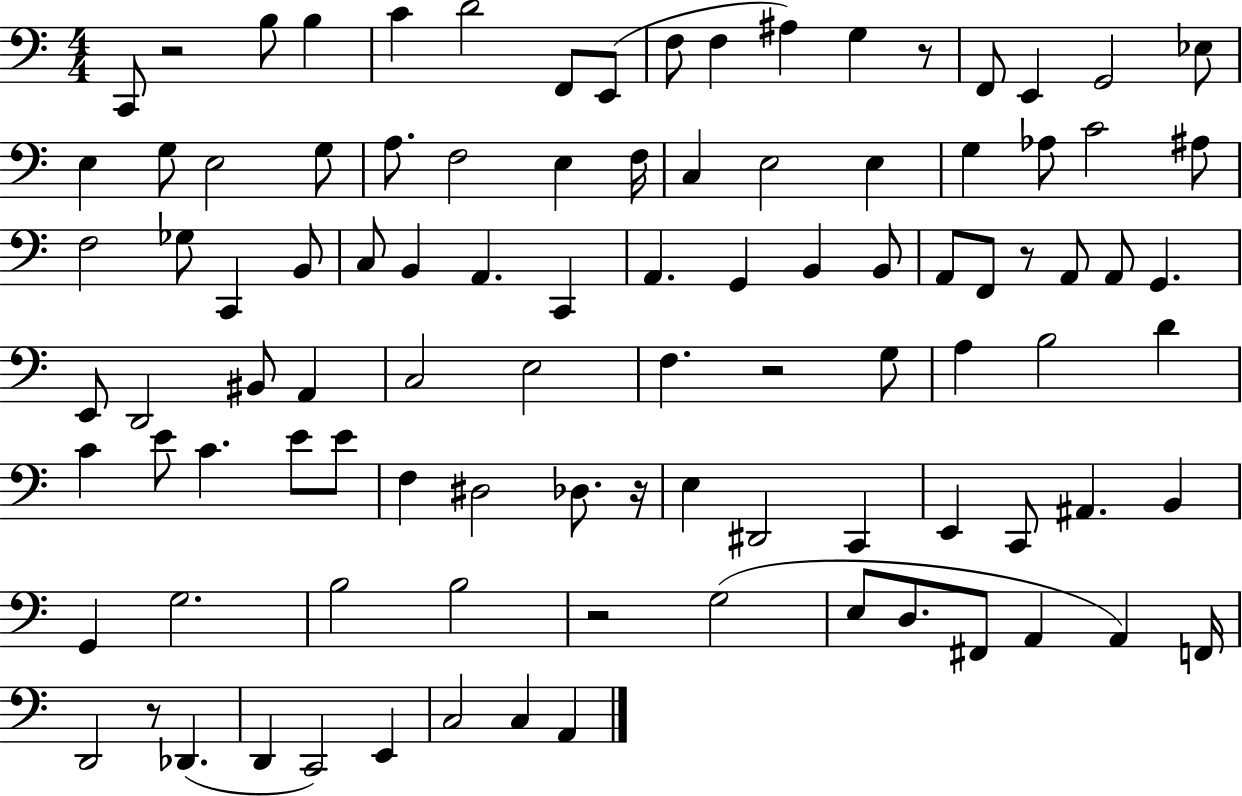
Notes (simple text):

C2/e R/h B3/e B3/q C4/q D4/h F2/e E2/e F3/e F3/q A#3/q G3/q R/e F2/e E2/q G2/h Eb3/e E3/q G3/e E3/h G3/e A3/e. F3/h E3/q F3/s C3/q E3/h E3/q G3/q Ab3/e C4/h A#3/e F3/h Gb3/e C2/q B2/e C3/e B2/q A2/q. C2/q A2/q. G2/q B2/q B2/e A2/e F2/e R/e A2/e A2/e G2/q. E2/e D2/h B#2/e A2/q C3/h E3/h F3/q. R/h G3/e A3/q B3/h D4/q C4/q E4/e C4/q. E4/e E4/e F3/q D#3/h Db3/e. R/s E3/q D#2/h C2/q E2/q C2/e A#2/q. B2/q G2/q G3/h. B3/h B3/h R/h G3/h E3/e D3/e. F#2/e A2/q A2/q F2/s D2/h R/e Db2/q. D2/q C2/h E2/q C3/h C3/q A2/q